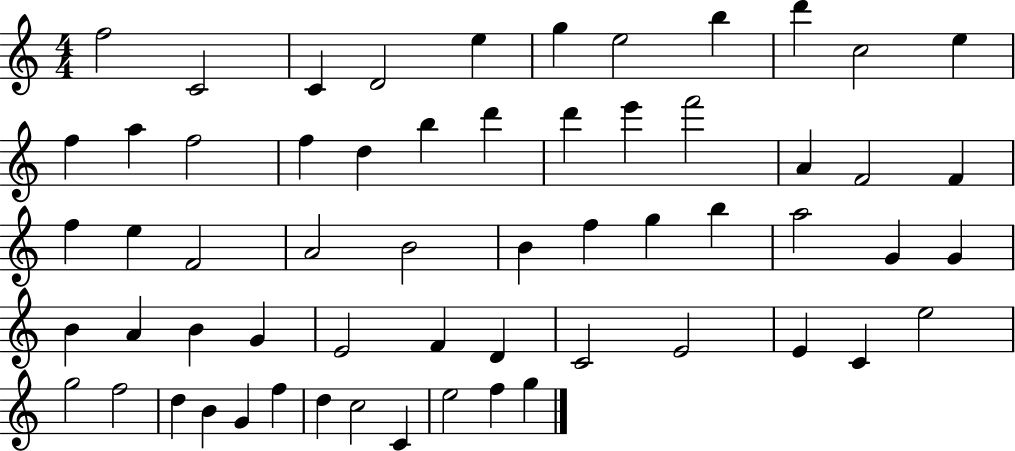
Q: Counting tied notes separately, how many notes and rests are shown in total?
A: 60